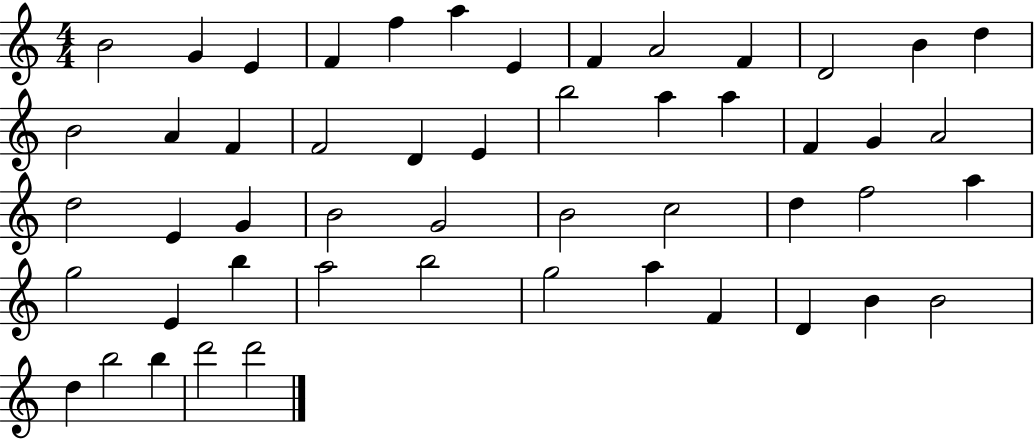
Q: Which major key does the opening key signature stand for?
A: C major